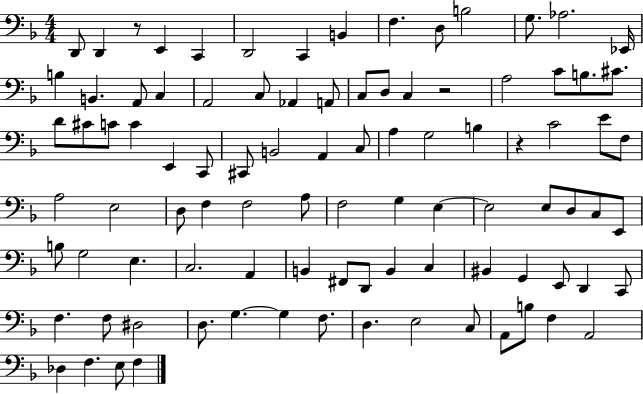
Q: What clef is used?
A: bass